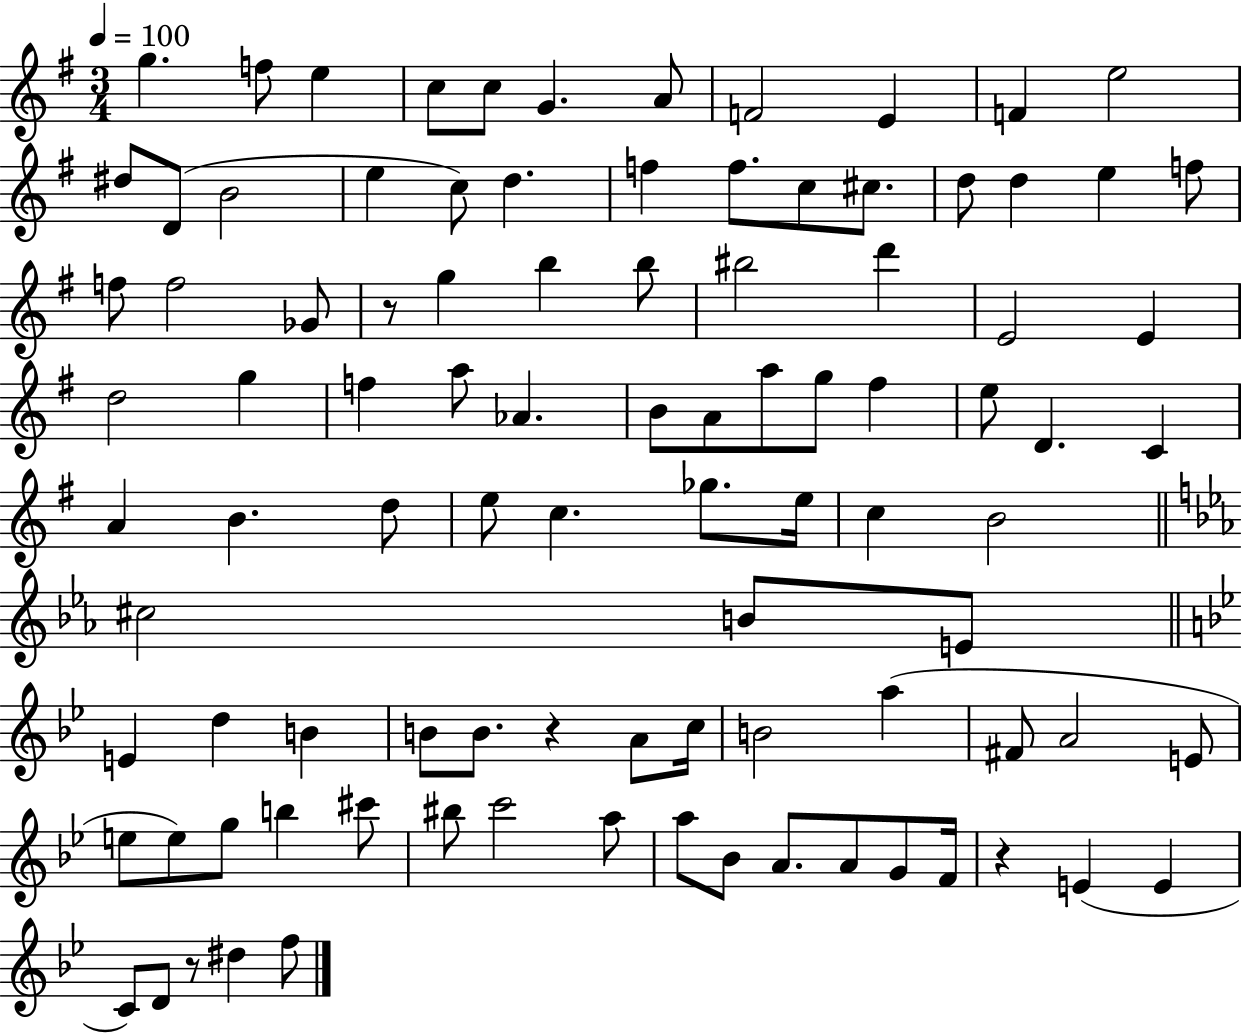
X:1
T:
M:3/4
L:1/8
Q:1/4=100
K:G
g3 =f e2 | c c G3 A | =F4 E2 | =F2 e4 |
^d (=D B4 | e2 c) d3 | =f2 =f3/2 c ^c3/2 | d d2 e2 =f |
=f =f4 _G | z g2 b2 b | ^b4 d'2 | E4 E2 |
d4 g2 | =f2 a _A3 | B A a g f2 | e D3 C2 |
A2 B3 d | e c3 _g3/2 e/2 | c2 B4 ||
K:Eb
^c4 =B =E ||
K:Gm
=E2 d2 =B2 | =B =B3/2 z2 A c/2 | =B4 (a2 | ^F A4 =E |
=e =e) g =b2 ^c' | ^b c'4 a | a B A3/2 A G F/2 | z2 (=E2 =E2 |
C) D z ^d2 f |]